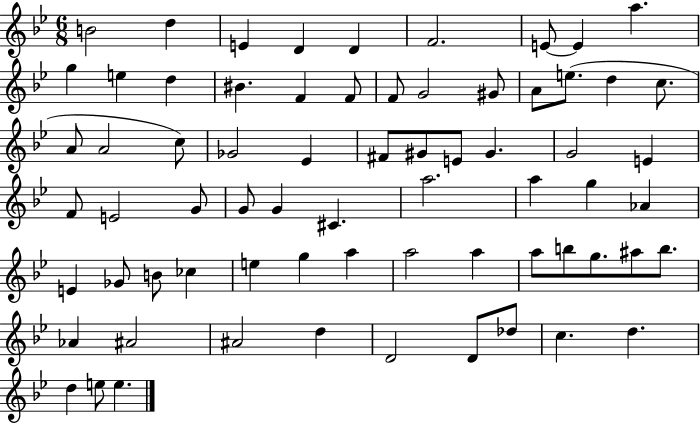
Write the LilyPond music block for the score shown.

{
  \clef treble
  \numericTimeSignature
  \time 6/8
  \key bes \major
  b'2 d''4 | e'4 d'4 d'4 | f'2. | e'8~ e'4 a''4. | \break g''4 e''4 d''4 | bis'4. f'4 f'8 | f'8 g'2 gis'8 | a'8 e''8.( d''4 c''8. | \break a'8 a'2 c''8) | ges'2 ees'4 | fis'8 gis'8 e'8 gis'4. | g'2 e'4 | \break f'8 e'2 g'8 | g'8 g'4 cis'4. | a''2. | a''4 g''4 aes'4 | \break e'4 ges'8 b'8 ces''4 | e''4 g''4 a''4 | a''2 a''4 | a''8 b''8 g''8. ais''8 b''8. | \break aes'4 ais'2 | ais'2 d''4 | d'2 d'8 des''8 | c''4. d''4. | \break d''4 e''8 e''4. | \bar "|."
}